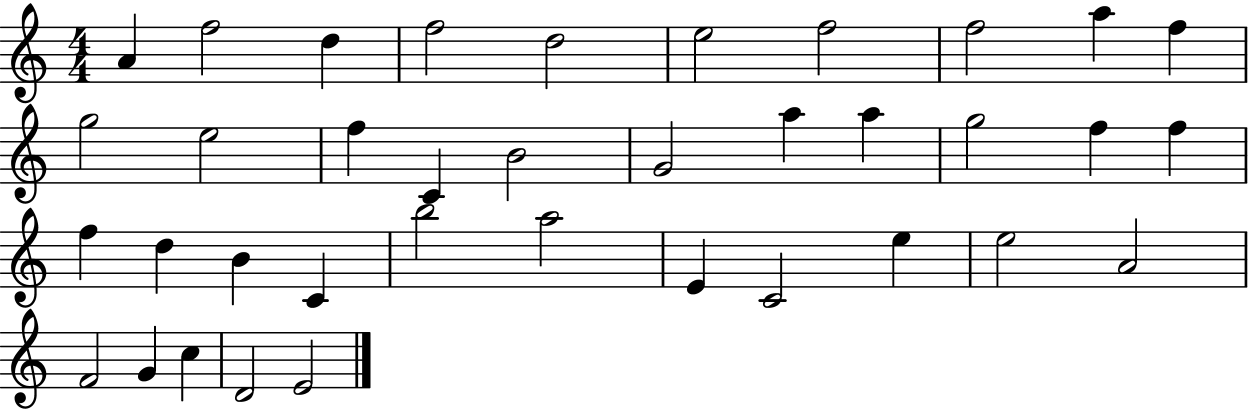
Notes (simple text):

A4/q F5/h D5/q F5/h D5/h E5/h F5/h F5/h A5/q F5/q G5/h E5/h F5/q C4/q B4/h G4/h A5/q A5/q G5/h F5/q F5/q F5/q D5/q B4/q C4/q B5/h A5/h E4/q C4/h E5/q E5/h A4/h F4/h G4/q C5/q D4/h E4/h